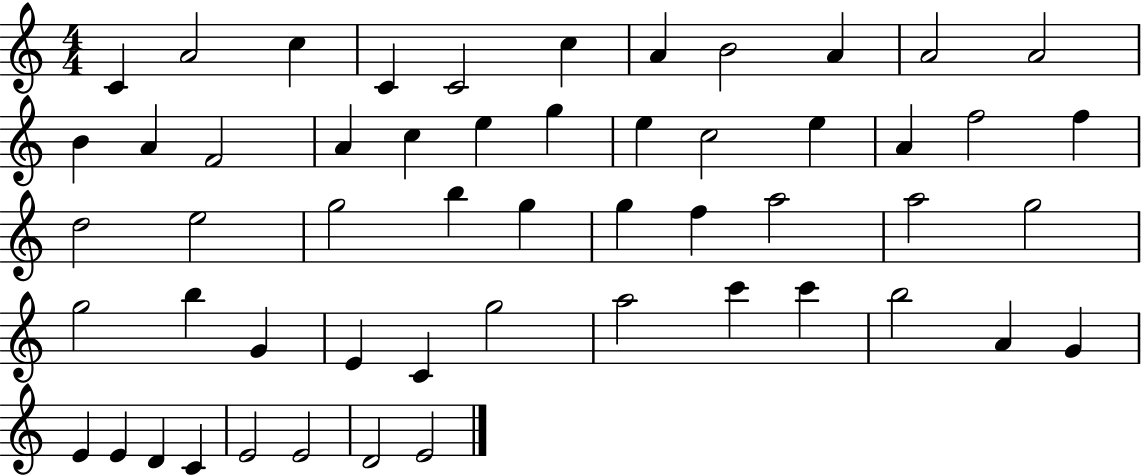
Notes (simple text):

C4/q A4/h C5/q C4/q C4/h C5/q A4/q B4/h A4/q A4/h A4/h B4/q A4/q F4/h A4/q C5/q E5/q G5/q E5/q C5/h E5/q A4/q F5/h F5/q D5/h E5/h G5/h B5/q G5/q G5/q F5/q A5/h A5/h G5/h G5/h B5/q G4/q E4/q C4/q G5/h A5/h C6/q C6/q B5/h A4/q G4/q E4/q E4/q D4/q C4/q E4/h E4/h D4/h E4/h